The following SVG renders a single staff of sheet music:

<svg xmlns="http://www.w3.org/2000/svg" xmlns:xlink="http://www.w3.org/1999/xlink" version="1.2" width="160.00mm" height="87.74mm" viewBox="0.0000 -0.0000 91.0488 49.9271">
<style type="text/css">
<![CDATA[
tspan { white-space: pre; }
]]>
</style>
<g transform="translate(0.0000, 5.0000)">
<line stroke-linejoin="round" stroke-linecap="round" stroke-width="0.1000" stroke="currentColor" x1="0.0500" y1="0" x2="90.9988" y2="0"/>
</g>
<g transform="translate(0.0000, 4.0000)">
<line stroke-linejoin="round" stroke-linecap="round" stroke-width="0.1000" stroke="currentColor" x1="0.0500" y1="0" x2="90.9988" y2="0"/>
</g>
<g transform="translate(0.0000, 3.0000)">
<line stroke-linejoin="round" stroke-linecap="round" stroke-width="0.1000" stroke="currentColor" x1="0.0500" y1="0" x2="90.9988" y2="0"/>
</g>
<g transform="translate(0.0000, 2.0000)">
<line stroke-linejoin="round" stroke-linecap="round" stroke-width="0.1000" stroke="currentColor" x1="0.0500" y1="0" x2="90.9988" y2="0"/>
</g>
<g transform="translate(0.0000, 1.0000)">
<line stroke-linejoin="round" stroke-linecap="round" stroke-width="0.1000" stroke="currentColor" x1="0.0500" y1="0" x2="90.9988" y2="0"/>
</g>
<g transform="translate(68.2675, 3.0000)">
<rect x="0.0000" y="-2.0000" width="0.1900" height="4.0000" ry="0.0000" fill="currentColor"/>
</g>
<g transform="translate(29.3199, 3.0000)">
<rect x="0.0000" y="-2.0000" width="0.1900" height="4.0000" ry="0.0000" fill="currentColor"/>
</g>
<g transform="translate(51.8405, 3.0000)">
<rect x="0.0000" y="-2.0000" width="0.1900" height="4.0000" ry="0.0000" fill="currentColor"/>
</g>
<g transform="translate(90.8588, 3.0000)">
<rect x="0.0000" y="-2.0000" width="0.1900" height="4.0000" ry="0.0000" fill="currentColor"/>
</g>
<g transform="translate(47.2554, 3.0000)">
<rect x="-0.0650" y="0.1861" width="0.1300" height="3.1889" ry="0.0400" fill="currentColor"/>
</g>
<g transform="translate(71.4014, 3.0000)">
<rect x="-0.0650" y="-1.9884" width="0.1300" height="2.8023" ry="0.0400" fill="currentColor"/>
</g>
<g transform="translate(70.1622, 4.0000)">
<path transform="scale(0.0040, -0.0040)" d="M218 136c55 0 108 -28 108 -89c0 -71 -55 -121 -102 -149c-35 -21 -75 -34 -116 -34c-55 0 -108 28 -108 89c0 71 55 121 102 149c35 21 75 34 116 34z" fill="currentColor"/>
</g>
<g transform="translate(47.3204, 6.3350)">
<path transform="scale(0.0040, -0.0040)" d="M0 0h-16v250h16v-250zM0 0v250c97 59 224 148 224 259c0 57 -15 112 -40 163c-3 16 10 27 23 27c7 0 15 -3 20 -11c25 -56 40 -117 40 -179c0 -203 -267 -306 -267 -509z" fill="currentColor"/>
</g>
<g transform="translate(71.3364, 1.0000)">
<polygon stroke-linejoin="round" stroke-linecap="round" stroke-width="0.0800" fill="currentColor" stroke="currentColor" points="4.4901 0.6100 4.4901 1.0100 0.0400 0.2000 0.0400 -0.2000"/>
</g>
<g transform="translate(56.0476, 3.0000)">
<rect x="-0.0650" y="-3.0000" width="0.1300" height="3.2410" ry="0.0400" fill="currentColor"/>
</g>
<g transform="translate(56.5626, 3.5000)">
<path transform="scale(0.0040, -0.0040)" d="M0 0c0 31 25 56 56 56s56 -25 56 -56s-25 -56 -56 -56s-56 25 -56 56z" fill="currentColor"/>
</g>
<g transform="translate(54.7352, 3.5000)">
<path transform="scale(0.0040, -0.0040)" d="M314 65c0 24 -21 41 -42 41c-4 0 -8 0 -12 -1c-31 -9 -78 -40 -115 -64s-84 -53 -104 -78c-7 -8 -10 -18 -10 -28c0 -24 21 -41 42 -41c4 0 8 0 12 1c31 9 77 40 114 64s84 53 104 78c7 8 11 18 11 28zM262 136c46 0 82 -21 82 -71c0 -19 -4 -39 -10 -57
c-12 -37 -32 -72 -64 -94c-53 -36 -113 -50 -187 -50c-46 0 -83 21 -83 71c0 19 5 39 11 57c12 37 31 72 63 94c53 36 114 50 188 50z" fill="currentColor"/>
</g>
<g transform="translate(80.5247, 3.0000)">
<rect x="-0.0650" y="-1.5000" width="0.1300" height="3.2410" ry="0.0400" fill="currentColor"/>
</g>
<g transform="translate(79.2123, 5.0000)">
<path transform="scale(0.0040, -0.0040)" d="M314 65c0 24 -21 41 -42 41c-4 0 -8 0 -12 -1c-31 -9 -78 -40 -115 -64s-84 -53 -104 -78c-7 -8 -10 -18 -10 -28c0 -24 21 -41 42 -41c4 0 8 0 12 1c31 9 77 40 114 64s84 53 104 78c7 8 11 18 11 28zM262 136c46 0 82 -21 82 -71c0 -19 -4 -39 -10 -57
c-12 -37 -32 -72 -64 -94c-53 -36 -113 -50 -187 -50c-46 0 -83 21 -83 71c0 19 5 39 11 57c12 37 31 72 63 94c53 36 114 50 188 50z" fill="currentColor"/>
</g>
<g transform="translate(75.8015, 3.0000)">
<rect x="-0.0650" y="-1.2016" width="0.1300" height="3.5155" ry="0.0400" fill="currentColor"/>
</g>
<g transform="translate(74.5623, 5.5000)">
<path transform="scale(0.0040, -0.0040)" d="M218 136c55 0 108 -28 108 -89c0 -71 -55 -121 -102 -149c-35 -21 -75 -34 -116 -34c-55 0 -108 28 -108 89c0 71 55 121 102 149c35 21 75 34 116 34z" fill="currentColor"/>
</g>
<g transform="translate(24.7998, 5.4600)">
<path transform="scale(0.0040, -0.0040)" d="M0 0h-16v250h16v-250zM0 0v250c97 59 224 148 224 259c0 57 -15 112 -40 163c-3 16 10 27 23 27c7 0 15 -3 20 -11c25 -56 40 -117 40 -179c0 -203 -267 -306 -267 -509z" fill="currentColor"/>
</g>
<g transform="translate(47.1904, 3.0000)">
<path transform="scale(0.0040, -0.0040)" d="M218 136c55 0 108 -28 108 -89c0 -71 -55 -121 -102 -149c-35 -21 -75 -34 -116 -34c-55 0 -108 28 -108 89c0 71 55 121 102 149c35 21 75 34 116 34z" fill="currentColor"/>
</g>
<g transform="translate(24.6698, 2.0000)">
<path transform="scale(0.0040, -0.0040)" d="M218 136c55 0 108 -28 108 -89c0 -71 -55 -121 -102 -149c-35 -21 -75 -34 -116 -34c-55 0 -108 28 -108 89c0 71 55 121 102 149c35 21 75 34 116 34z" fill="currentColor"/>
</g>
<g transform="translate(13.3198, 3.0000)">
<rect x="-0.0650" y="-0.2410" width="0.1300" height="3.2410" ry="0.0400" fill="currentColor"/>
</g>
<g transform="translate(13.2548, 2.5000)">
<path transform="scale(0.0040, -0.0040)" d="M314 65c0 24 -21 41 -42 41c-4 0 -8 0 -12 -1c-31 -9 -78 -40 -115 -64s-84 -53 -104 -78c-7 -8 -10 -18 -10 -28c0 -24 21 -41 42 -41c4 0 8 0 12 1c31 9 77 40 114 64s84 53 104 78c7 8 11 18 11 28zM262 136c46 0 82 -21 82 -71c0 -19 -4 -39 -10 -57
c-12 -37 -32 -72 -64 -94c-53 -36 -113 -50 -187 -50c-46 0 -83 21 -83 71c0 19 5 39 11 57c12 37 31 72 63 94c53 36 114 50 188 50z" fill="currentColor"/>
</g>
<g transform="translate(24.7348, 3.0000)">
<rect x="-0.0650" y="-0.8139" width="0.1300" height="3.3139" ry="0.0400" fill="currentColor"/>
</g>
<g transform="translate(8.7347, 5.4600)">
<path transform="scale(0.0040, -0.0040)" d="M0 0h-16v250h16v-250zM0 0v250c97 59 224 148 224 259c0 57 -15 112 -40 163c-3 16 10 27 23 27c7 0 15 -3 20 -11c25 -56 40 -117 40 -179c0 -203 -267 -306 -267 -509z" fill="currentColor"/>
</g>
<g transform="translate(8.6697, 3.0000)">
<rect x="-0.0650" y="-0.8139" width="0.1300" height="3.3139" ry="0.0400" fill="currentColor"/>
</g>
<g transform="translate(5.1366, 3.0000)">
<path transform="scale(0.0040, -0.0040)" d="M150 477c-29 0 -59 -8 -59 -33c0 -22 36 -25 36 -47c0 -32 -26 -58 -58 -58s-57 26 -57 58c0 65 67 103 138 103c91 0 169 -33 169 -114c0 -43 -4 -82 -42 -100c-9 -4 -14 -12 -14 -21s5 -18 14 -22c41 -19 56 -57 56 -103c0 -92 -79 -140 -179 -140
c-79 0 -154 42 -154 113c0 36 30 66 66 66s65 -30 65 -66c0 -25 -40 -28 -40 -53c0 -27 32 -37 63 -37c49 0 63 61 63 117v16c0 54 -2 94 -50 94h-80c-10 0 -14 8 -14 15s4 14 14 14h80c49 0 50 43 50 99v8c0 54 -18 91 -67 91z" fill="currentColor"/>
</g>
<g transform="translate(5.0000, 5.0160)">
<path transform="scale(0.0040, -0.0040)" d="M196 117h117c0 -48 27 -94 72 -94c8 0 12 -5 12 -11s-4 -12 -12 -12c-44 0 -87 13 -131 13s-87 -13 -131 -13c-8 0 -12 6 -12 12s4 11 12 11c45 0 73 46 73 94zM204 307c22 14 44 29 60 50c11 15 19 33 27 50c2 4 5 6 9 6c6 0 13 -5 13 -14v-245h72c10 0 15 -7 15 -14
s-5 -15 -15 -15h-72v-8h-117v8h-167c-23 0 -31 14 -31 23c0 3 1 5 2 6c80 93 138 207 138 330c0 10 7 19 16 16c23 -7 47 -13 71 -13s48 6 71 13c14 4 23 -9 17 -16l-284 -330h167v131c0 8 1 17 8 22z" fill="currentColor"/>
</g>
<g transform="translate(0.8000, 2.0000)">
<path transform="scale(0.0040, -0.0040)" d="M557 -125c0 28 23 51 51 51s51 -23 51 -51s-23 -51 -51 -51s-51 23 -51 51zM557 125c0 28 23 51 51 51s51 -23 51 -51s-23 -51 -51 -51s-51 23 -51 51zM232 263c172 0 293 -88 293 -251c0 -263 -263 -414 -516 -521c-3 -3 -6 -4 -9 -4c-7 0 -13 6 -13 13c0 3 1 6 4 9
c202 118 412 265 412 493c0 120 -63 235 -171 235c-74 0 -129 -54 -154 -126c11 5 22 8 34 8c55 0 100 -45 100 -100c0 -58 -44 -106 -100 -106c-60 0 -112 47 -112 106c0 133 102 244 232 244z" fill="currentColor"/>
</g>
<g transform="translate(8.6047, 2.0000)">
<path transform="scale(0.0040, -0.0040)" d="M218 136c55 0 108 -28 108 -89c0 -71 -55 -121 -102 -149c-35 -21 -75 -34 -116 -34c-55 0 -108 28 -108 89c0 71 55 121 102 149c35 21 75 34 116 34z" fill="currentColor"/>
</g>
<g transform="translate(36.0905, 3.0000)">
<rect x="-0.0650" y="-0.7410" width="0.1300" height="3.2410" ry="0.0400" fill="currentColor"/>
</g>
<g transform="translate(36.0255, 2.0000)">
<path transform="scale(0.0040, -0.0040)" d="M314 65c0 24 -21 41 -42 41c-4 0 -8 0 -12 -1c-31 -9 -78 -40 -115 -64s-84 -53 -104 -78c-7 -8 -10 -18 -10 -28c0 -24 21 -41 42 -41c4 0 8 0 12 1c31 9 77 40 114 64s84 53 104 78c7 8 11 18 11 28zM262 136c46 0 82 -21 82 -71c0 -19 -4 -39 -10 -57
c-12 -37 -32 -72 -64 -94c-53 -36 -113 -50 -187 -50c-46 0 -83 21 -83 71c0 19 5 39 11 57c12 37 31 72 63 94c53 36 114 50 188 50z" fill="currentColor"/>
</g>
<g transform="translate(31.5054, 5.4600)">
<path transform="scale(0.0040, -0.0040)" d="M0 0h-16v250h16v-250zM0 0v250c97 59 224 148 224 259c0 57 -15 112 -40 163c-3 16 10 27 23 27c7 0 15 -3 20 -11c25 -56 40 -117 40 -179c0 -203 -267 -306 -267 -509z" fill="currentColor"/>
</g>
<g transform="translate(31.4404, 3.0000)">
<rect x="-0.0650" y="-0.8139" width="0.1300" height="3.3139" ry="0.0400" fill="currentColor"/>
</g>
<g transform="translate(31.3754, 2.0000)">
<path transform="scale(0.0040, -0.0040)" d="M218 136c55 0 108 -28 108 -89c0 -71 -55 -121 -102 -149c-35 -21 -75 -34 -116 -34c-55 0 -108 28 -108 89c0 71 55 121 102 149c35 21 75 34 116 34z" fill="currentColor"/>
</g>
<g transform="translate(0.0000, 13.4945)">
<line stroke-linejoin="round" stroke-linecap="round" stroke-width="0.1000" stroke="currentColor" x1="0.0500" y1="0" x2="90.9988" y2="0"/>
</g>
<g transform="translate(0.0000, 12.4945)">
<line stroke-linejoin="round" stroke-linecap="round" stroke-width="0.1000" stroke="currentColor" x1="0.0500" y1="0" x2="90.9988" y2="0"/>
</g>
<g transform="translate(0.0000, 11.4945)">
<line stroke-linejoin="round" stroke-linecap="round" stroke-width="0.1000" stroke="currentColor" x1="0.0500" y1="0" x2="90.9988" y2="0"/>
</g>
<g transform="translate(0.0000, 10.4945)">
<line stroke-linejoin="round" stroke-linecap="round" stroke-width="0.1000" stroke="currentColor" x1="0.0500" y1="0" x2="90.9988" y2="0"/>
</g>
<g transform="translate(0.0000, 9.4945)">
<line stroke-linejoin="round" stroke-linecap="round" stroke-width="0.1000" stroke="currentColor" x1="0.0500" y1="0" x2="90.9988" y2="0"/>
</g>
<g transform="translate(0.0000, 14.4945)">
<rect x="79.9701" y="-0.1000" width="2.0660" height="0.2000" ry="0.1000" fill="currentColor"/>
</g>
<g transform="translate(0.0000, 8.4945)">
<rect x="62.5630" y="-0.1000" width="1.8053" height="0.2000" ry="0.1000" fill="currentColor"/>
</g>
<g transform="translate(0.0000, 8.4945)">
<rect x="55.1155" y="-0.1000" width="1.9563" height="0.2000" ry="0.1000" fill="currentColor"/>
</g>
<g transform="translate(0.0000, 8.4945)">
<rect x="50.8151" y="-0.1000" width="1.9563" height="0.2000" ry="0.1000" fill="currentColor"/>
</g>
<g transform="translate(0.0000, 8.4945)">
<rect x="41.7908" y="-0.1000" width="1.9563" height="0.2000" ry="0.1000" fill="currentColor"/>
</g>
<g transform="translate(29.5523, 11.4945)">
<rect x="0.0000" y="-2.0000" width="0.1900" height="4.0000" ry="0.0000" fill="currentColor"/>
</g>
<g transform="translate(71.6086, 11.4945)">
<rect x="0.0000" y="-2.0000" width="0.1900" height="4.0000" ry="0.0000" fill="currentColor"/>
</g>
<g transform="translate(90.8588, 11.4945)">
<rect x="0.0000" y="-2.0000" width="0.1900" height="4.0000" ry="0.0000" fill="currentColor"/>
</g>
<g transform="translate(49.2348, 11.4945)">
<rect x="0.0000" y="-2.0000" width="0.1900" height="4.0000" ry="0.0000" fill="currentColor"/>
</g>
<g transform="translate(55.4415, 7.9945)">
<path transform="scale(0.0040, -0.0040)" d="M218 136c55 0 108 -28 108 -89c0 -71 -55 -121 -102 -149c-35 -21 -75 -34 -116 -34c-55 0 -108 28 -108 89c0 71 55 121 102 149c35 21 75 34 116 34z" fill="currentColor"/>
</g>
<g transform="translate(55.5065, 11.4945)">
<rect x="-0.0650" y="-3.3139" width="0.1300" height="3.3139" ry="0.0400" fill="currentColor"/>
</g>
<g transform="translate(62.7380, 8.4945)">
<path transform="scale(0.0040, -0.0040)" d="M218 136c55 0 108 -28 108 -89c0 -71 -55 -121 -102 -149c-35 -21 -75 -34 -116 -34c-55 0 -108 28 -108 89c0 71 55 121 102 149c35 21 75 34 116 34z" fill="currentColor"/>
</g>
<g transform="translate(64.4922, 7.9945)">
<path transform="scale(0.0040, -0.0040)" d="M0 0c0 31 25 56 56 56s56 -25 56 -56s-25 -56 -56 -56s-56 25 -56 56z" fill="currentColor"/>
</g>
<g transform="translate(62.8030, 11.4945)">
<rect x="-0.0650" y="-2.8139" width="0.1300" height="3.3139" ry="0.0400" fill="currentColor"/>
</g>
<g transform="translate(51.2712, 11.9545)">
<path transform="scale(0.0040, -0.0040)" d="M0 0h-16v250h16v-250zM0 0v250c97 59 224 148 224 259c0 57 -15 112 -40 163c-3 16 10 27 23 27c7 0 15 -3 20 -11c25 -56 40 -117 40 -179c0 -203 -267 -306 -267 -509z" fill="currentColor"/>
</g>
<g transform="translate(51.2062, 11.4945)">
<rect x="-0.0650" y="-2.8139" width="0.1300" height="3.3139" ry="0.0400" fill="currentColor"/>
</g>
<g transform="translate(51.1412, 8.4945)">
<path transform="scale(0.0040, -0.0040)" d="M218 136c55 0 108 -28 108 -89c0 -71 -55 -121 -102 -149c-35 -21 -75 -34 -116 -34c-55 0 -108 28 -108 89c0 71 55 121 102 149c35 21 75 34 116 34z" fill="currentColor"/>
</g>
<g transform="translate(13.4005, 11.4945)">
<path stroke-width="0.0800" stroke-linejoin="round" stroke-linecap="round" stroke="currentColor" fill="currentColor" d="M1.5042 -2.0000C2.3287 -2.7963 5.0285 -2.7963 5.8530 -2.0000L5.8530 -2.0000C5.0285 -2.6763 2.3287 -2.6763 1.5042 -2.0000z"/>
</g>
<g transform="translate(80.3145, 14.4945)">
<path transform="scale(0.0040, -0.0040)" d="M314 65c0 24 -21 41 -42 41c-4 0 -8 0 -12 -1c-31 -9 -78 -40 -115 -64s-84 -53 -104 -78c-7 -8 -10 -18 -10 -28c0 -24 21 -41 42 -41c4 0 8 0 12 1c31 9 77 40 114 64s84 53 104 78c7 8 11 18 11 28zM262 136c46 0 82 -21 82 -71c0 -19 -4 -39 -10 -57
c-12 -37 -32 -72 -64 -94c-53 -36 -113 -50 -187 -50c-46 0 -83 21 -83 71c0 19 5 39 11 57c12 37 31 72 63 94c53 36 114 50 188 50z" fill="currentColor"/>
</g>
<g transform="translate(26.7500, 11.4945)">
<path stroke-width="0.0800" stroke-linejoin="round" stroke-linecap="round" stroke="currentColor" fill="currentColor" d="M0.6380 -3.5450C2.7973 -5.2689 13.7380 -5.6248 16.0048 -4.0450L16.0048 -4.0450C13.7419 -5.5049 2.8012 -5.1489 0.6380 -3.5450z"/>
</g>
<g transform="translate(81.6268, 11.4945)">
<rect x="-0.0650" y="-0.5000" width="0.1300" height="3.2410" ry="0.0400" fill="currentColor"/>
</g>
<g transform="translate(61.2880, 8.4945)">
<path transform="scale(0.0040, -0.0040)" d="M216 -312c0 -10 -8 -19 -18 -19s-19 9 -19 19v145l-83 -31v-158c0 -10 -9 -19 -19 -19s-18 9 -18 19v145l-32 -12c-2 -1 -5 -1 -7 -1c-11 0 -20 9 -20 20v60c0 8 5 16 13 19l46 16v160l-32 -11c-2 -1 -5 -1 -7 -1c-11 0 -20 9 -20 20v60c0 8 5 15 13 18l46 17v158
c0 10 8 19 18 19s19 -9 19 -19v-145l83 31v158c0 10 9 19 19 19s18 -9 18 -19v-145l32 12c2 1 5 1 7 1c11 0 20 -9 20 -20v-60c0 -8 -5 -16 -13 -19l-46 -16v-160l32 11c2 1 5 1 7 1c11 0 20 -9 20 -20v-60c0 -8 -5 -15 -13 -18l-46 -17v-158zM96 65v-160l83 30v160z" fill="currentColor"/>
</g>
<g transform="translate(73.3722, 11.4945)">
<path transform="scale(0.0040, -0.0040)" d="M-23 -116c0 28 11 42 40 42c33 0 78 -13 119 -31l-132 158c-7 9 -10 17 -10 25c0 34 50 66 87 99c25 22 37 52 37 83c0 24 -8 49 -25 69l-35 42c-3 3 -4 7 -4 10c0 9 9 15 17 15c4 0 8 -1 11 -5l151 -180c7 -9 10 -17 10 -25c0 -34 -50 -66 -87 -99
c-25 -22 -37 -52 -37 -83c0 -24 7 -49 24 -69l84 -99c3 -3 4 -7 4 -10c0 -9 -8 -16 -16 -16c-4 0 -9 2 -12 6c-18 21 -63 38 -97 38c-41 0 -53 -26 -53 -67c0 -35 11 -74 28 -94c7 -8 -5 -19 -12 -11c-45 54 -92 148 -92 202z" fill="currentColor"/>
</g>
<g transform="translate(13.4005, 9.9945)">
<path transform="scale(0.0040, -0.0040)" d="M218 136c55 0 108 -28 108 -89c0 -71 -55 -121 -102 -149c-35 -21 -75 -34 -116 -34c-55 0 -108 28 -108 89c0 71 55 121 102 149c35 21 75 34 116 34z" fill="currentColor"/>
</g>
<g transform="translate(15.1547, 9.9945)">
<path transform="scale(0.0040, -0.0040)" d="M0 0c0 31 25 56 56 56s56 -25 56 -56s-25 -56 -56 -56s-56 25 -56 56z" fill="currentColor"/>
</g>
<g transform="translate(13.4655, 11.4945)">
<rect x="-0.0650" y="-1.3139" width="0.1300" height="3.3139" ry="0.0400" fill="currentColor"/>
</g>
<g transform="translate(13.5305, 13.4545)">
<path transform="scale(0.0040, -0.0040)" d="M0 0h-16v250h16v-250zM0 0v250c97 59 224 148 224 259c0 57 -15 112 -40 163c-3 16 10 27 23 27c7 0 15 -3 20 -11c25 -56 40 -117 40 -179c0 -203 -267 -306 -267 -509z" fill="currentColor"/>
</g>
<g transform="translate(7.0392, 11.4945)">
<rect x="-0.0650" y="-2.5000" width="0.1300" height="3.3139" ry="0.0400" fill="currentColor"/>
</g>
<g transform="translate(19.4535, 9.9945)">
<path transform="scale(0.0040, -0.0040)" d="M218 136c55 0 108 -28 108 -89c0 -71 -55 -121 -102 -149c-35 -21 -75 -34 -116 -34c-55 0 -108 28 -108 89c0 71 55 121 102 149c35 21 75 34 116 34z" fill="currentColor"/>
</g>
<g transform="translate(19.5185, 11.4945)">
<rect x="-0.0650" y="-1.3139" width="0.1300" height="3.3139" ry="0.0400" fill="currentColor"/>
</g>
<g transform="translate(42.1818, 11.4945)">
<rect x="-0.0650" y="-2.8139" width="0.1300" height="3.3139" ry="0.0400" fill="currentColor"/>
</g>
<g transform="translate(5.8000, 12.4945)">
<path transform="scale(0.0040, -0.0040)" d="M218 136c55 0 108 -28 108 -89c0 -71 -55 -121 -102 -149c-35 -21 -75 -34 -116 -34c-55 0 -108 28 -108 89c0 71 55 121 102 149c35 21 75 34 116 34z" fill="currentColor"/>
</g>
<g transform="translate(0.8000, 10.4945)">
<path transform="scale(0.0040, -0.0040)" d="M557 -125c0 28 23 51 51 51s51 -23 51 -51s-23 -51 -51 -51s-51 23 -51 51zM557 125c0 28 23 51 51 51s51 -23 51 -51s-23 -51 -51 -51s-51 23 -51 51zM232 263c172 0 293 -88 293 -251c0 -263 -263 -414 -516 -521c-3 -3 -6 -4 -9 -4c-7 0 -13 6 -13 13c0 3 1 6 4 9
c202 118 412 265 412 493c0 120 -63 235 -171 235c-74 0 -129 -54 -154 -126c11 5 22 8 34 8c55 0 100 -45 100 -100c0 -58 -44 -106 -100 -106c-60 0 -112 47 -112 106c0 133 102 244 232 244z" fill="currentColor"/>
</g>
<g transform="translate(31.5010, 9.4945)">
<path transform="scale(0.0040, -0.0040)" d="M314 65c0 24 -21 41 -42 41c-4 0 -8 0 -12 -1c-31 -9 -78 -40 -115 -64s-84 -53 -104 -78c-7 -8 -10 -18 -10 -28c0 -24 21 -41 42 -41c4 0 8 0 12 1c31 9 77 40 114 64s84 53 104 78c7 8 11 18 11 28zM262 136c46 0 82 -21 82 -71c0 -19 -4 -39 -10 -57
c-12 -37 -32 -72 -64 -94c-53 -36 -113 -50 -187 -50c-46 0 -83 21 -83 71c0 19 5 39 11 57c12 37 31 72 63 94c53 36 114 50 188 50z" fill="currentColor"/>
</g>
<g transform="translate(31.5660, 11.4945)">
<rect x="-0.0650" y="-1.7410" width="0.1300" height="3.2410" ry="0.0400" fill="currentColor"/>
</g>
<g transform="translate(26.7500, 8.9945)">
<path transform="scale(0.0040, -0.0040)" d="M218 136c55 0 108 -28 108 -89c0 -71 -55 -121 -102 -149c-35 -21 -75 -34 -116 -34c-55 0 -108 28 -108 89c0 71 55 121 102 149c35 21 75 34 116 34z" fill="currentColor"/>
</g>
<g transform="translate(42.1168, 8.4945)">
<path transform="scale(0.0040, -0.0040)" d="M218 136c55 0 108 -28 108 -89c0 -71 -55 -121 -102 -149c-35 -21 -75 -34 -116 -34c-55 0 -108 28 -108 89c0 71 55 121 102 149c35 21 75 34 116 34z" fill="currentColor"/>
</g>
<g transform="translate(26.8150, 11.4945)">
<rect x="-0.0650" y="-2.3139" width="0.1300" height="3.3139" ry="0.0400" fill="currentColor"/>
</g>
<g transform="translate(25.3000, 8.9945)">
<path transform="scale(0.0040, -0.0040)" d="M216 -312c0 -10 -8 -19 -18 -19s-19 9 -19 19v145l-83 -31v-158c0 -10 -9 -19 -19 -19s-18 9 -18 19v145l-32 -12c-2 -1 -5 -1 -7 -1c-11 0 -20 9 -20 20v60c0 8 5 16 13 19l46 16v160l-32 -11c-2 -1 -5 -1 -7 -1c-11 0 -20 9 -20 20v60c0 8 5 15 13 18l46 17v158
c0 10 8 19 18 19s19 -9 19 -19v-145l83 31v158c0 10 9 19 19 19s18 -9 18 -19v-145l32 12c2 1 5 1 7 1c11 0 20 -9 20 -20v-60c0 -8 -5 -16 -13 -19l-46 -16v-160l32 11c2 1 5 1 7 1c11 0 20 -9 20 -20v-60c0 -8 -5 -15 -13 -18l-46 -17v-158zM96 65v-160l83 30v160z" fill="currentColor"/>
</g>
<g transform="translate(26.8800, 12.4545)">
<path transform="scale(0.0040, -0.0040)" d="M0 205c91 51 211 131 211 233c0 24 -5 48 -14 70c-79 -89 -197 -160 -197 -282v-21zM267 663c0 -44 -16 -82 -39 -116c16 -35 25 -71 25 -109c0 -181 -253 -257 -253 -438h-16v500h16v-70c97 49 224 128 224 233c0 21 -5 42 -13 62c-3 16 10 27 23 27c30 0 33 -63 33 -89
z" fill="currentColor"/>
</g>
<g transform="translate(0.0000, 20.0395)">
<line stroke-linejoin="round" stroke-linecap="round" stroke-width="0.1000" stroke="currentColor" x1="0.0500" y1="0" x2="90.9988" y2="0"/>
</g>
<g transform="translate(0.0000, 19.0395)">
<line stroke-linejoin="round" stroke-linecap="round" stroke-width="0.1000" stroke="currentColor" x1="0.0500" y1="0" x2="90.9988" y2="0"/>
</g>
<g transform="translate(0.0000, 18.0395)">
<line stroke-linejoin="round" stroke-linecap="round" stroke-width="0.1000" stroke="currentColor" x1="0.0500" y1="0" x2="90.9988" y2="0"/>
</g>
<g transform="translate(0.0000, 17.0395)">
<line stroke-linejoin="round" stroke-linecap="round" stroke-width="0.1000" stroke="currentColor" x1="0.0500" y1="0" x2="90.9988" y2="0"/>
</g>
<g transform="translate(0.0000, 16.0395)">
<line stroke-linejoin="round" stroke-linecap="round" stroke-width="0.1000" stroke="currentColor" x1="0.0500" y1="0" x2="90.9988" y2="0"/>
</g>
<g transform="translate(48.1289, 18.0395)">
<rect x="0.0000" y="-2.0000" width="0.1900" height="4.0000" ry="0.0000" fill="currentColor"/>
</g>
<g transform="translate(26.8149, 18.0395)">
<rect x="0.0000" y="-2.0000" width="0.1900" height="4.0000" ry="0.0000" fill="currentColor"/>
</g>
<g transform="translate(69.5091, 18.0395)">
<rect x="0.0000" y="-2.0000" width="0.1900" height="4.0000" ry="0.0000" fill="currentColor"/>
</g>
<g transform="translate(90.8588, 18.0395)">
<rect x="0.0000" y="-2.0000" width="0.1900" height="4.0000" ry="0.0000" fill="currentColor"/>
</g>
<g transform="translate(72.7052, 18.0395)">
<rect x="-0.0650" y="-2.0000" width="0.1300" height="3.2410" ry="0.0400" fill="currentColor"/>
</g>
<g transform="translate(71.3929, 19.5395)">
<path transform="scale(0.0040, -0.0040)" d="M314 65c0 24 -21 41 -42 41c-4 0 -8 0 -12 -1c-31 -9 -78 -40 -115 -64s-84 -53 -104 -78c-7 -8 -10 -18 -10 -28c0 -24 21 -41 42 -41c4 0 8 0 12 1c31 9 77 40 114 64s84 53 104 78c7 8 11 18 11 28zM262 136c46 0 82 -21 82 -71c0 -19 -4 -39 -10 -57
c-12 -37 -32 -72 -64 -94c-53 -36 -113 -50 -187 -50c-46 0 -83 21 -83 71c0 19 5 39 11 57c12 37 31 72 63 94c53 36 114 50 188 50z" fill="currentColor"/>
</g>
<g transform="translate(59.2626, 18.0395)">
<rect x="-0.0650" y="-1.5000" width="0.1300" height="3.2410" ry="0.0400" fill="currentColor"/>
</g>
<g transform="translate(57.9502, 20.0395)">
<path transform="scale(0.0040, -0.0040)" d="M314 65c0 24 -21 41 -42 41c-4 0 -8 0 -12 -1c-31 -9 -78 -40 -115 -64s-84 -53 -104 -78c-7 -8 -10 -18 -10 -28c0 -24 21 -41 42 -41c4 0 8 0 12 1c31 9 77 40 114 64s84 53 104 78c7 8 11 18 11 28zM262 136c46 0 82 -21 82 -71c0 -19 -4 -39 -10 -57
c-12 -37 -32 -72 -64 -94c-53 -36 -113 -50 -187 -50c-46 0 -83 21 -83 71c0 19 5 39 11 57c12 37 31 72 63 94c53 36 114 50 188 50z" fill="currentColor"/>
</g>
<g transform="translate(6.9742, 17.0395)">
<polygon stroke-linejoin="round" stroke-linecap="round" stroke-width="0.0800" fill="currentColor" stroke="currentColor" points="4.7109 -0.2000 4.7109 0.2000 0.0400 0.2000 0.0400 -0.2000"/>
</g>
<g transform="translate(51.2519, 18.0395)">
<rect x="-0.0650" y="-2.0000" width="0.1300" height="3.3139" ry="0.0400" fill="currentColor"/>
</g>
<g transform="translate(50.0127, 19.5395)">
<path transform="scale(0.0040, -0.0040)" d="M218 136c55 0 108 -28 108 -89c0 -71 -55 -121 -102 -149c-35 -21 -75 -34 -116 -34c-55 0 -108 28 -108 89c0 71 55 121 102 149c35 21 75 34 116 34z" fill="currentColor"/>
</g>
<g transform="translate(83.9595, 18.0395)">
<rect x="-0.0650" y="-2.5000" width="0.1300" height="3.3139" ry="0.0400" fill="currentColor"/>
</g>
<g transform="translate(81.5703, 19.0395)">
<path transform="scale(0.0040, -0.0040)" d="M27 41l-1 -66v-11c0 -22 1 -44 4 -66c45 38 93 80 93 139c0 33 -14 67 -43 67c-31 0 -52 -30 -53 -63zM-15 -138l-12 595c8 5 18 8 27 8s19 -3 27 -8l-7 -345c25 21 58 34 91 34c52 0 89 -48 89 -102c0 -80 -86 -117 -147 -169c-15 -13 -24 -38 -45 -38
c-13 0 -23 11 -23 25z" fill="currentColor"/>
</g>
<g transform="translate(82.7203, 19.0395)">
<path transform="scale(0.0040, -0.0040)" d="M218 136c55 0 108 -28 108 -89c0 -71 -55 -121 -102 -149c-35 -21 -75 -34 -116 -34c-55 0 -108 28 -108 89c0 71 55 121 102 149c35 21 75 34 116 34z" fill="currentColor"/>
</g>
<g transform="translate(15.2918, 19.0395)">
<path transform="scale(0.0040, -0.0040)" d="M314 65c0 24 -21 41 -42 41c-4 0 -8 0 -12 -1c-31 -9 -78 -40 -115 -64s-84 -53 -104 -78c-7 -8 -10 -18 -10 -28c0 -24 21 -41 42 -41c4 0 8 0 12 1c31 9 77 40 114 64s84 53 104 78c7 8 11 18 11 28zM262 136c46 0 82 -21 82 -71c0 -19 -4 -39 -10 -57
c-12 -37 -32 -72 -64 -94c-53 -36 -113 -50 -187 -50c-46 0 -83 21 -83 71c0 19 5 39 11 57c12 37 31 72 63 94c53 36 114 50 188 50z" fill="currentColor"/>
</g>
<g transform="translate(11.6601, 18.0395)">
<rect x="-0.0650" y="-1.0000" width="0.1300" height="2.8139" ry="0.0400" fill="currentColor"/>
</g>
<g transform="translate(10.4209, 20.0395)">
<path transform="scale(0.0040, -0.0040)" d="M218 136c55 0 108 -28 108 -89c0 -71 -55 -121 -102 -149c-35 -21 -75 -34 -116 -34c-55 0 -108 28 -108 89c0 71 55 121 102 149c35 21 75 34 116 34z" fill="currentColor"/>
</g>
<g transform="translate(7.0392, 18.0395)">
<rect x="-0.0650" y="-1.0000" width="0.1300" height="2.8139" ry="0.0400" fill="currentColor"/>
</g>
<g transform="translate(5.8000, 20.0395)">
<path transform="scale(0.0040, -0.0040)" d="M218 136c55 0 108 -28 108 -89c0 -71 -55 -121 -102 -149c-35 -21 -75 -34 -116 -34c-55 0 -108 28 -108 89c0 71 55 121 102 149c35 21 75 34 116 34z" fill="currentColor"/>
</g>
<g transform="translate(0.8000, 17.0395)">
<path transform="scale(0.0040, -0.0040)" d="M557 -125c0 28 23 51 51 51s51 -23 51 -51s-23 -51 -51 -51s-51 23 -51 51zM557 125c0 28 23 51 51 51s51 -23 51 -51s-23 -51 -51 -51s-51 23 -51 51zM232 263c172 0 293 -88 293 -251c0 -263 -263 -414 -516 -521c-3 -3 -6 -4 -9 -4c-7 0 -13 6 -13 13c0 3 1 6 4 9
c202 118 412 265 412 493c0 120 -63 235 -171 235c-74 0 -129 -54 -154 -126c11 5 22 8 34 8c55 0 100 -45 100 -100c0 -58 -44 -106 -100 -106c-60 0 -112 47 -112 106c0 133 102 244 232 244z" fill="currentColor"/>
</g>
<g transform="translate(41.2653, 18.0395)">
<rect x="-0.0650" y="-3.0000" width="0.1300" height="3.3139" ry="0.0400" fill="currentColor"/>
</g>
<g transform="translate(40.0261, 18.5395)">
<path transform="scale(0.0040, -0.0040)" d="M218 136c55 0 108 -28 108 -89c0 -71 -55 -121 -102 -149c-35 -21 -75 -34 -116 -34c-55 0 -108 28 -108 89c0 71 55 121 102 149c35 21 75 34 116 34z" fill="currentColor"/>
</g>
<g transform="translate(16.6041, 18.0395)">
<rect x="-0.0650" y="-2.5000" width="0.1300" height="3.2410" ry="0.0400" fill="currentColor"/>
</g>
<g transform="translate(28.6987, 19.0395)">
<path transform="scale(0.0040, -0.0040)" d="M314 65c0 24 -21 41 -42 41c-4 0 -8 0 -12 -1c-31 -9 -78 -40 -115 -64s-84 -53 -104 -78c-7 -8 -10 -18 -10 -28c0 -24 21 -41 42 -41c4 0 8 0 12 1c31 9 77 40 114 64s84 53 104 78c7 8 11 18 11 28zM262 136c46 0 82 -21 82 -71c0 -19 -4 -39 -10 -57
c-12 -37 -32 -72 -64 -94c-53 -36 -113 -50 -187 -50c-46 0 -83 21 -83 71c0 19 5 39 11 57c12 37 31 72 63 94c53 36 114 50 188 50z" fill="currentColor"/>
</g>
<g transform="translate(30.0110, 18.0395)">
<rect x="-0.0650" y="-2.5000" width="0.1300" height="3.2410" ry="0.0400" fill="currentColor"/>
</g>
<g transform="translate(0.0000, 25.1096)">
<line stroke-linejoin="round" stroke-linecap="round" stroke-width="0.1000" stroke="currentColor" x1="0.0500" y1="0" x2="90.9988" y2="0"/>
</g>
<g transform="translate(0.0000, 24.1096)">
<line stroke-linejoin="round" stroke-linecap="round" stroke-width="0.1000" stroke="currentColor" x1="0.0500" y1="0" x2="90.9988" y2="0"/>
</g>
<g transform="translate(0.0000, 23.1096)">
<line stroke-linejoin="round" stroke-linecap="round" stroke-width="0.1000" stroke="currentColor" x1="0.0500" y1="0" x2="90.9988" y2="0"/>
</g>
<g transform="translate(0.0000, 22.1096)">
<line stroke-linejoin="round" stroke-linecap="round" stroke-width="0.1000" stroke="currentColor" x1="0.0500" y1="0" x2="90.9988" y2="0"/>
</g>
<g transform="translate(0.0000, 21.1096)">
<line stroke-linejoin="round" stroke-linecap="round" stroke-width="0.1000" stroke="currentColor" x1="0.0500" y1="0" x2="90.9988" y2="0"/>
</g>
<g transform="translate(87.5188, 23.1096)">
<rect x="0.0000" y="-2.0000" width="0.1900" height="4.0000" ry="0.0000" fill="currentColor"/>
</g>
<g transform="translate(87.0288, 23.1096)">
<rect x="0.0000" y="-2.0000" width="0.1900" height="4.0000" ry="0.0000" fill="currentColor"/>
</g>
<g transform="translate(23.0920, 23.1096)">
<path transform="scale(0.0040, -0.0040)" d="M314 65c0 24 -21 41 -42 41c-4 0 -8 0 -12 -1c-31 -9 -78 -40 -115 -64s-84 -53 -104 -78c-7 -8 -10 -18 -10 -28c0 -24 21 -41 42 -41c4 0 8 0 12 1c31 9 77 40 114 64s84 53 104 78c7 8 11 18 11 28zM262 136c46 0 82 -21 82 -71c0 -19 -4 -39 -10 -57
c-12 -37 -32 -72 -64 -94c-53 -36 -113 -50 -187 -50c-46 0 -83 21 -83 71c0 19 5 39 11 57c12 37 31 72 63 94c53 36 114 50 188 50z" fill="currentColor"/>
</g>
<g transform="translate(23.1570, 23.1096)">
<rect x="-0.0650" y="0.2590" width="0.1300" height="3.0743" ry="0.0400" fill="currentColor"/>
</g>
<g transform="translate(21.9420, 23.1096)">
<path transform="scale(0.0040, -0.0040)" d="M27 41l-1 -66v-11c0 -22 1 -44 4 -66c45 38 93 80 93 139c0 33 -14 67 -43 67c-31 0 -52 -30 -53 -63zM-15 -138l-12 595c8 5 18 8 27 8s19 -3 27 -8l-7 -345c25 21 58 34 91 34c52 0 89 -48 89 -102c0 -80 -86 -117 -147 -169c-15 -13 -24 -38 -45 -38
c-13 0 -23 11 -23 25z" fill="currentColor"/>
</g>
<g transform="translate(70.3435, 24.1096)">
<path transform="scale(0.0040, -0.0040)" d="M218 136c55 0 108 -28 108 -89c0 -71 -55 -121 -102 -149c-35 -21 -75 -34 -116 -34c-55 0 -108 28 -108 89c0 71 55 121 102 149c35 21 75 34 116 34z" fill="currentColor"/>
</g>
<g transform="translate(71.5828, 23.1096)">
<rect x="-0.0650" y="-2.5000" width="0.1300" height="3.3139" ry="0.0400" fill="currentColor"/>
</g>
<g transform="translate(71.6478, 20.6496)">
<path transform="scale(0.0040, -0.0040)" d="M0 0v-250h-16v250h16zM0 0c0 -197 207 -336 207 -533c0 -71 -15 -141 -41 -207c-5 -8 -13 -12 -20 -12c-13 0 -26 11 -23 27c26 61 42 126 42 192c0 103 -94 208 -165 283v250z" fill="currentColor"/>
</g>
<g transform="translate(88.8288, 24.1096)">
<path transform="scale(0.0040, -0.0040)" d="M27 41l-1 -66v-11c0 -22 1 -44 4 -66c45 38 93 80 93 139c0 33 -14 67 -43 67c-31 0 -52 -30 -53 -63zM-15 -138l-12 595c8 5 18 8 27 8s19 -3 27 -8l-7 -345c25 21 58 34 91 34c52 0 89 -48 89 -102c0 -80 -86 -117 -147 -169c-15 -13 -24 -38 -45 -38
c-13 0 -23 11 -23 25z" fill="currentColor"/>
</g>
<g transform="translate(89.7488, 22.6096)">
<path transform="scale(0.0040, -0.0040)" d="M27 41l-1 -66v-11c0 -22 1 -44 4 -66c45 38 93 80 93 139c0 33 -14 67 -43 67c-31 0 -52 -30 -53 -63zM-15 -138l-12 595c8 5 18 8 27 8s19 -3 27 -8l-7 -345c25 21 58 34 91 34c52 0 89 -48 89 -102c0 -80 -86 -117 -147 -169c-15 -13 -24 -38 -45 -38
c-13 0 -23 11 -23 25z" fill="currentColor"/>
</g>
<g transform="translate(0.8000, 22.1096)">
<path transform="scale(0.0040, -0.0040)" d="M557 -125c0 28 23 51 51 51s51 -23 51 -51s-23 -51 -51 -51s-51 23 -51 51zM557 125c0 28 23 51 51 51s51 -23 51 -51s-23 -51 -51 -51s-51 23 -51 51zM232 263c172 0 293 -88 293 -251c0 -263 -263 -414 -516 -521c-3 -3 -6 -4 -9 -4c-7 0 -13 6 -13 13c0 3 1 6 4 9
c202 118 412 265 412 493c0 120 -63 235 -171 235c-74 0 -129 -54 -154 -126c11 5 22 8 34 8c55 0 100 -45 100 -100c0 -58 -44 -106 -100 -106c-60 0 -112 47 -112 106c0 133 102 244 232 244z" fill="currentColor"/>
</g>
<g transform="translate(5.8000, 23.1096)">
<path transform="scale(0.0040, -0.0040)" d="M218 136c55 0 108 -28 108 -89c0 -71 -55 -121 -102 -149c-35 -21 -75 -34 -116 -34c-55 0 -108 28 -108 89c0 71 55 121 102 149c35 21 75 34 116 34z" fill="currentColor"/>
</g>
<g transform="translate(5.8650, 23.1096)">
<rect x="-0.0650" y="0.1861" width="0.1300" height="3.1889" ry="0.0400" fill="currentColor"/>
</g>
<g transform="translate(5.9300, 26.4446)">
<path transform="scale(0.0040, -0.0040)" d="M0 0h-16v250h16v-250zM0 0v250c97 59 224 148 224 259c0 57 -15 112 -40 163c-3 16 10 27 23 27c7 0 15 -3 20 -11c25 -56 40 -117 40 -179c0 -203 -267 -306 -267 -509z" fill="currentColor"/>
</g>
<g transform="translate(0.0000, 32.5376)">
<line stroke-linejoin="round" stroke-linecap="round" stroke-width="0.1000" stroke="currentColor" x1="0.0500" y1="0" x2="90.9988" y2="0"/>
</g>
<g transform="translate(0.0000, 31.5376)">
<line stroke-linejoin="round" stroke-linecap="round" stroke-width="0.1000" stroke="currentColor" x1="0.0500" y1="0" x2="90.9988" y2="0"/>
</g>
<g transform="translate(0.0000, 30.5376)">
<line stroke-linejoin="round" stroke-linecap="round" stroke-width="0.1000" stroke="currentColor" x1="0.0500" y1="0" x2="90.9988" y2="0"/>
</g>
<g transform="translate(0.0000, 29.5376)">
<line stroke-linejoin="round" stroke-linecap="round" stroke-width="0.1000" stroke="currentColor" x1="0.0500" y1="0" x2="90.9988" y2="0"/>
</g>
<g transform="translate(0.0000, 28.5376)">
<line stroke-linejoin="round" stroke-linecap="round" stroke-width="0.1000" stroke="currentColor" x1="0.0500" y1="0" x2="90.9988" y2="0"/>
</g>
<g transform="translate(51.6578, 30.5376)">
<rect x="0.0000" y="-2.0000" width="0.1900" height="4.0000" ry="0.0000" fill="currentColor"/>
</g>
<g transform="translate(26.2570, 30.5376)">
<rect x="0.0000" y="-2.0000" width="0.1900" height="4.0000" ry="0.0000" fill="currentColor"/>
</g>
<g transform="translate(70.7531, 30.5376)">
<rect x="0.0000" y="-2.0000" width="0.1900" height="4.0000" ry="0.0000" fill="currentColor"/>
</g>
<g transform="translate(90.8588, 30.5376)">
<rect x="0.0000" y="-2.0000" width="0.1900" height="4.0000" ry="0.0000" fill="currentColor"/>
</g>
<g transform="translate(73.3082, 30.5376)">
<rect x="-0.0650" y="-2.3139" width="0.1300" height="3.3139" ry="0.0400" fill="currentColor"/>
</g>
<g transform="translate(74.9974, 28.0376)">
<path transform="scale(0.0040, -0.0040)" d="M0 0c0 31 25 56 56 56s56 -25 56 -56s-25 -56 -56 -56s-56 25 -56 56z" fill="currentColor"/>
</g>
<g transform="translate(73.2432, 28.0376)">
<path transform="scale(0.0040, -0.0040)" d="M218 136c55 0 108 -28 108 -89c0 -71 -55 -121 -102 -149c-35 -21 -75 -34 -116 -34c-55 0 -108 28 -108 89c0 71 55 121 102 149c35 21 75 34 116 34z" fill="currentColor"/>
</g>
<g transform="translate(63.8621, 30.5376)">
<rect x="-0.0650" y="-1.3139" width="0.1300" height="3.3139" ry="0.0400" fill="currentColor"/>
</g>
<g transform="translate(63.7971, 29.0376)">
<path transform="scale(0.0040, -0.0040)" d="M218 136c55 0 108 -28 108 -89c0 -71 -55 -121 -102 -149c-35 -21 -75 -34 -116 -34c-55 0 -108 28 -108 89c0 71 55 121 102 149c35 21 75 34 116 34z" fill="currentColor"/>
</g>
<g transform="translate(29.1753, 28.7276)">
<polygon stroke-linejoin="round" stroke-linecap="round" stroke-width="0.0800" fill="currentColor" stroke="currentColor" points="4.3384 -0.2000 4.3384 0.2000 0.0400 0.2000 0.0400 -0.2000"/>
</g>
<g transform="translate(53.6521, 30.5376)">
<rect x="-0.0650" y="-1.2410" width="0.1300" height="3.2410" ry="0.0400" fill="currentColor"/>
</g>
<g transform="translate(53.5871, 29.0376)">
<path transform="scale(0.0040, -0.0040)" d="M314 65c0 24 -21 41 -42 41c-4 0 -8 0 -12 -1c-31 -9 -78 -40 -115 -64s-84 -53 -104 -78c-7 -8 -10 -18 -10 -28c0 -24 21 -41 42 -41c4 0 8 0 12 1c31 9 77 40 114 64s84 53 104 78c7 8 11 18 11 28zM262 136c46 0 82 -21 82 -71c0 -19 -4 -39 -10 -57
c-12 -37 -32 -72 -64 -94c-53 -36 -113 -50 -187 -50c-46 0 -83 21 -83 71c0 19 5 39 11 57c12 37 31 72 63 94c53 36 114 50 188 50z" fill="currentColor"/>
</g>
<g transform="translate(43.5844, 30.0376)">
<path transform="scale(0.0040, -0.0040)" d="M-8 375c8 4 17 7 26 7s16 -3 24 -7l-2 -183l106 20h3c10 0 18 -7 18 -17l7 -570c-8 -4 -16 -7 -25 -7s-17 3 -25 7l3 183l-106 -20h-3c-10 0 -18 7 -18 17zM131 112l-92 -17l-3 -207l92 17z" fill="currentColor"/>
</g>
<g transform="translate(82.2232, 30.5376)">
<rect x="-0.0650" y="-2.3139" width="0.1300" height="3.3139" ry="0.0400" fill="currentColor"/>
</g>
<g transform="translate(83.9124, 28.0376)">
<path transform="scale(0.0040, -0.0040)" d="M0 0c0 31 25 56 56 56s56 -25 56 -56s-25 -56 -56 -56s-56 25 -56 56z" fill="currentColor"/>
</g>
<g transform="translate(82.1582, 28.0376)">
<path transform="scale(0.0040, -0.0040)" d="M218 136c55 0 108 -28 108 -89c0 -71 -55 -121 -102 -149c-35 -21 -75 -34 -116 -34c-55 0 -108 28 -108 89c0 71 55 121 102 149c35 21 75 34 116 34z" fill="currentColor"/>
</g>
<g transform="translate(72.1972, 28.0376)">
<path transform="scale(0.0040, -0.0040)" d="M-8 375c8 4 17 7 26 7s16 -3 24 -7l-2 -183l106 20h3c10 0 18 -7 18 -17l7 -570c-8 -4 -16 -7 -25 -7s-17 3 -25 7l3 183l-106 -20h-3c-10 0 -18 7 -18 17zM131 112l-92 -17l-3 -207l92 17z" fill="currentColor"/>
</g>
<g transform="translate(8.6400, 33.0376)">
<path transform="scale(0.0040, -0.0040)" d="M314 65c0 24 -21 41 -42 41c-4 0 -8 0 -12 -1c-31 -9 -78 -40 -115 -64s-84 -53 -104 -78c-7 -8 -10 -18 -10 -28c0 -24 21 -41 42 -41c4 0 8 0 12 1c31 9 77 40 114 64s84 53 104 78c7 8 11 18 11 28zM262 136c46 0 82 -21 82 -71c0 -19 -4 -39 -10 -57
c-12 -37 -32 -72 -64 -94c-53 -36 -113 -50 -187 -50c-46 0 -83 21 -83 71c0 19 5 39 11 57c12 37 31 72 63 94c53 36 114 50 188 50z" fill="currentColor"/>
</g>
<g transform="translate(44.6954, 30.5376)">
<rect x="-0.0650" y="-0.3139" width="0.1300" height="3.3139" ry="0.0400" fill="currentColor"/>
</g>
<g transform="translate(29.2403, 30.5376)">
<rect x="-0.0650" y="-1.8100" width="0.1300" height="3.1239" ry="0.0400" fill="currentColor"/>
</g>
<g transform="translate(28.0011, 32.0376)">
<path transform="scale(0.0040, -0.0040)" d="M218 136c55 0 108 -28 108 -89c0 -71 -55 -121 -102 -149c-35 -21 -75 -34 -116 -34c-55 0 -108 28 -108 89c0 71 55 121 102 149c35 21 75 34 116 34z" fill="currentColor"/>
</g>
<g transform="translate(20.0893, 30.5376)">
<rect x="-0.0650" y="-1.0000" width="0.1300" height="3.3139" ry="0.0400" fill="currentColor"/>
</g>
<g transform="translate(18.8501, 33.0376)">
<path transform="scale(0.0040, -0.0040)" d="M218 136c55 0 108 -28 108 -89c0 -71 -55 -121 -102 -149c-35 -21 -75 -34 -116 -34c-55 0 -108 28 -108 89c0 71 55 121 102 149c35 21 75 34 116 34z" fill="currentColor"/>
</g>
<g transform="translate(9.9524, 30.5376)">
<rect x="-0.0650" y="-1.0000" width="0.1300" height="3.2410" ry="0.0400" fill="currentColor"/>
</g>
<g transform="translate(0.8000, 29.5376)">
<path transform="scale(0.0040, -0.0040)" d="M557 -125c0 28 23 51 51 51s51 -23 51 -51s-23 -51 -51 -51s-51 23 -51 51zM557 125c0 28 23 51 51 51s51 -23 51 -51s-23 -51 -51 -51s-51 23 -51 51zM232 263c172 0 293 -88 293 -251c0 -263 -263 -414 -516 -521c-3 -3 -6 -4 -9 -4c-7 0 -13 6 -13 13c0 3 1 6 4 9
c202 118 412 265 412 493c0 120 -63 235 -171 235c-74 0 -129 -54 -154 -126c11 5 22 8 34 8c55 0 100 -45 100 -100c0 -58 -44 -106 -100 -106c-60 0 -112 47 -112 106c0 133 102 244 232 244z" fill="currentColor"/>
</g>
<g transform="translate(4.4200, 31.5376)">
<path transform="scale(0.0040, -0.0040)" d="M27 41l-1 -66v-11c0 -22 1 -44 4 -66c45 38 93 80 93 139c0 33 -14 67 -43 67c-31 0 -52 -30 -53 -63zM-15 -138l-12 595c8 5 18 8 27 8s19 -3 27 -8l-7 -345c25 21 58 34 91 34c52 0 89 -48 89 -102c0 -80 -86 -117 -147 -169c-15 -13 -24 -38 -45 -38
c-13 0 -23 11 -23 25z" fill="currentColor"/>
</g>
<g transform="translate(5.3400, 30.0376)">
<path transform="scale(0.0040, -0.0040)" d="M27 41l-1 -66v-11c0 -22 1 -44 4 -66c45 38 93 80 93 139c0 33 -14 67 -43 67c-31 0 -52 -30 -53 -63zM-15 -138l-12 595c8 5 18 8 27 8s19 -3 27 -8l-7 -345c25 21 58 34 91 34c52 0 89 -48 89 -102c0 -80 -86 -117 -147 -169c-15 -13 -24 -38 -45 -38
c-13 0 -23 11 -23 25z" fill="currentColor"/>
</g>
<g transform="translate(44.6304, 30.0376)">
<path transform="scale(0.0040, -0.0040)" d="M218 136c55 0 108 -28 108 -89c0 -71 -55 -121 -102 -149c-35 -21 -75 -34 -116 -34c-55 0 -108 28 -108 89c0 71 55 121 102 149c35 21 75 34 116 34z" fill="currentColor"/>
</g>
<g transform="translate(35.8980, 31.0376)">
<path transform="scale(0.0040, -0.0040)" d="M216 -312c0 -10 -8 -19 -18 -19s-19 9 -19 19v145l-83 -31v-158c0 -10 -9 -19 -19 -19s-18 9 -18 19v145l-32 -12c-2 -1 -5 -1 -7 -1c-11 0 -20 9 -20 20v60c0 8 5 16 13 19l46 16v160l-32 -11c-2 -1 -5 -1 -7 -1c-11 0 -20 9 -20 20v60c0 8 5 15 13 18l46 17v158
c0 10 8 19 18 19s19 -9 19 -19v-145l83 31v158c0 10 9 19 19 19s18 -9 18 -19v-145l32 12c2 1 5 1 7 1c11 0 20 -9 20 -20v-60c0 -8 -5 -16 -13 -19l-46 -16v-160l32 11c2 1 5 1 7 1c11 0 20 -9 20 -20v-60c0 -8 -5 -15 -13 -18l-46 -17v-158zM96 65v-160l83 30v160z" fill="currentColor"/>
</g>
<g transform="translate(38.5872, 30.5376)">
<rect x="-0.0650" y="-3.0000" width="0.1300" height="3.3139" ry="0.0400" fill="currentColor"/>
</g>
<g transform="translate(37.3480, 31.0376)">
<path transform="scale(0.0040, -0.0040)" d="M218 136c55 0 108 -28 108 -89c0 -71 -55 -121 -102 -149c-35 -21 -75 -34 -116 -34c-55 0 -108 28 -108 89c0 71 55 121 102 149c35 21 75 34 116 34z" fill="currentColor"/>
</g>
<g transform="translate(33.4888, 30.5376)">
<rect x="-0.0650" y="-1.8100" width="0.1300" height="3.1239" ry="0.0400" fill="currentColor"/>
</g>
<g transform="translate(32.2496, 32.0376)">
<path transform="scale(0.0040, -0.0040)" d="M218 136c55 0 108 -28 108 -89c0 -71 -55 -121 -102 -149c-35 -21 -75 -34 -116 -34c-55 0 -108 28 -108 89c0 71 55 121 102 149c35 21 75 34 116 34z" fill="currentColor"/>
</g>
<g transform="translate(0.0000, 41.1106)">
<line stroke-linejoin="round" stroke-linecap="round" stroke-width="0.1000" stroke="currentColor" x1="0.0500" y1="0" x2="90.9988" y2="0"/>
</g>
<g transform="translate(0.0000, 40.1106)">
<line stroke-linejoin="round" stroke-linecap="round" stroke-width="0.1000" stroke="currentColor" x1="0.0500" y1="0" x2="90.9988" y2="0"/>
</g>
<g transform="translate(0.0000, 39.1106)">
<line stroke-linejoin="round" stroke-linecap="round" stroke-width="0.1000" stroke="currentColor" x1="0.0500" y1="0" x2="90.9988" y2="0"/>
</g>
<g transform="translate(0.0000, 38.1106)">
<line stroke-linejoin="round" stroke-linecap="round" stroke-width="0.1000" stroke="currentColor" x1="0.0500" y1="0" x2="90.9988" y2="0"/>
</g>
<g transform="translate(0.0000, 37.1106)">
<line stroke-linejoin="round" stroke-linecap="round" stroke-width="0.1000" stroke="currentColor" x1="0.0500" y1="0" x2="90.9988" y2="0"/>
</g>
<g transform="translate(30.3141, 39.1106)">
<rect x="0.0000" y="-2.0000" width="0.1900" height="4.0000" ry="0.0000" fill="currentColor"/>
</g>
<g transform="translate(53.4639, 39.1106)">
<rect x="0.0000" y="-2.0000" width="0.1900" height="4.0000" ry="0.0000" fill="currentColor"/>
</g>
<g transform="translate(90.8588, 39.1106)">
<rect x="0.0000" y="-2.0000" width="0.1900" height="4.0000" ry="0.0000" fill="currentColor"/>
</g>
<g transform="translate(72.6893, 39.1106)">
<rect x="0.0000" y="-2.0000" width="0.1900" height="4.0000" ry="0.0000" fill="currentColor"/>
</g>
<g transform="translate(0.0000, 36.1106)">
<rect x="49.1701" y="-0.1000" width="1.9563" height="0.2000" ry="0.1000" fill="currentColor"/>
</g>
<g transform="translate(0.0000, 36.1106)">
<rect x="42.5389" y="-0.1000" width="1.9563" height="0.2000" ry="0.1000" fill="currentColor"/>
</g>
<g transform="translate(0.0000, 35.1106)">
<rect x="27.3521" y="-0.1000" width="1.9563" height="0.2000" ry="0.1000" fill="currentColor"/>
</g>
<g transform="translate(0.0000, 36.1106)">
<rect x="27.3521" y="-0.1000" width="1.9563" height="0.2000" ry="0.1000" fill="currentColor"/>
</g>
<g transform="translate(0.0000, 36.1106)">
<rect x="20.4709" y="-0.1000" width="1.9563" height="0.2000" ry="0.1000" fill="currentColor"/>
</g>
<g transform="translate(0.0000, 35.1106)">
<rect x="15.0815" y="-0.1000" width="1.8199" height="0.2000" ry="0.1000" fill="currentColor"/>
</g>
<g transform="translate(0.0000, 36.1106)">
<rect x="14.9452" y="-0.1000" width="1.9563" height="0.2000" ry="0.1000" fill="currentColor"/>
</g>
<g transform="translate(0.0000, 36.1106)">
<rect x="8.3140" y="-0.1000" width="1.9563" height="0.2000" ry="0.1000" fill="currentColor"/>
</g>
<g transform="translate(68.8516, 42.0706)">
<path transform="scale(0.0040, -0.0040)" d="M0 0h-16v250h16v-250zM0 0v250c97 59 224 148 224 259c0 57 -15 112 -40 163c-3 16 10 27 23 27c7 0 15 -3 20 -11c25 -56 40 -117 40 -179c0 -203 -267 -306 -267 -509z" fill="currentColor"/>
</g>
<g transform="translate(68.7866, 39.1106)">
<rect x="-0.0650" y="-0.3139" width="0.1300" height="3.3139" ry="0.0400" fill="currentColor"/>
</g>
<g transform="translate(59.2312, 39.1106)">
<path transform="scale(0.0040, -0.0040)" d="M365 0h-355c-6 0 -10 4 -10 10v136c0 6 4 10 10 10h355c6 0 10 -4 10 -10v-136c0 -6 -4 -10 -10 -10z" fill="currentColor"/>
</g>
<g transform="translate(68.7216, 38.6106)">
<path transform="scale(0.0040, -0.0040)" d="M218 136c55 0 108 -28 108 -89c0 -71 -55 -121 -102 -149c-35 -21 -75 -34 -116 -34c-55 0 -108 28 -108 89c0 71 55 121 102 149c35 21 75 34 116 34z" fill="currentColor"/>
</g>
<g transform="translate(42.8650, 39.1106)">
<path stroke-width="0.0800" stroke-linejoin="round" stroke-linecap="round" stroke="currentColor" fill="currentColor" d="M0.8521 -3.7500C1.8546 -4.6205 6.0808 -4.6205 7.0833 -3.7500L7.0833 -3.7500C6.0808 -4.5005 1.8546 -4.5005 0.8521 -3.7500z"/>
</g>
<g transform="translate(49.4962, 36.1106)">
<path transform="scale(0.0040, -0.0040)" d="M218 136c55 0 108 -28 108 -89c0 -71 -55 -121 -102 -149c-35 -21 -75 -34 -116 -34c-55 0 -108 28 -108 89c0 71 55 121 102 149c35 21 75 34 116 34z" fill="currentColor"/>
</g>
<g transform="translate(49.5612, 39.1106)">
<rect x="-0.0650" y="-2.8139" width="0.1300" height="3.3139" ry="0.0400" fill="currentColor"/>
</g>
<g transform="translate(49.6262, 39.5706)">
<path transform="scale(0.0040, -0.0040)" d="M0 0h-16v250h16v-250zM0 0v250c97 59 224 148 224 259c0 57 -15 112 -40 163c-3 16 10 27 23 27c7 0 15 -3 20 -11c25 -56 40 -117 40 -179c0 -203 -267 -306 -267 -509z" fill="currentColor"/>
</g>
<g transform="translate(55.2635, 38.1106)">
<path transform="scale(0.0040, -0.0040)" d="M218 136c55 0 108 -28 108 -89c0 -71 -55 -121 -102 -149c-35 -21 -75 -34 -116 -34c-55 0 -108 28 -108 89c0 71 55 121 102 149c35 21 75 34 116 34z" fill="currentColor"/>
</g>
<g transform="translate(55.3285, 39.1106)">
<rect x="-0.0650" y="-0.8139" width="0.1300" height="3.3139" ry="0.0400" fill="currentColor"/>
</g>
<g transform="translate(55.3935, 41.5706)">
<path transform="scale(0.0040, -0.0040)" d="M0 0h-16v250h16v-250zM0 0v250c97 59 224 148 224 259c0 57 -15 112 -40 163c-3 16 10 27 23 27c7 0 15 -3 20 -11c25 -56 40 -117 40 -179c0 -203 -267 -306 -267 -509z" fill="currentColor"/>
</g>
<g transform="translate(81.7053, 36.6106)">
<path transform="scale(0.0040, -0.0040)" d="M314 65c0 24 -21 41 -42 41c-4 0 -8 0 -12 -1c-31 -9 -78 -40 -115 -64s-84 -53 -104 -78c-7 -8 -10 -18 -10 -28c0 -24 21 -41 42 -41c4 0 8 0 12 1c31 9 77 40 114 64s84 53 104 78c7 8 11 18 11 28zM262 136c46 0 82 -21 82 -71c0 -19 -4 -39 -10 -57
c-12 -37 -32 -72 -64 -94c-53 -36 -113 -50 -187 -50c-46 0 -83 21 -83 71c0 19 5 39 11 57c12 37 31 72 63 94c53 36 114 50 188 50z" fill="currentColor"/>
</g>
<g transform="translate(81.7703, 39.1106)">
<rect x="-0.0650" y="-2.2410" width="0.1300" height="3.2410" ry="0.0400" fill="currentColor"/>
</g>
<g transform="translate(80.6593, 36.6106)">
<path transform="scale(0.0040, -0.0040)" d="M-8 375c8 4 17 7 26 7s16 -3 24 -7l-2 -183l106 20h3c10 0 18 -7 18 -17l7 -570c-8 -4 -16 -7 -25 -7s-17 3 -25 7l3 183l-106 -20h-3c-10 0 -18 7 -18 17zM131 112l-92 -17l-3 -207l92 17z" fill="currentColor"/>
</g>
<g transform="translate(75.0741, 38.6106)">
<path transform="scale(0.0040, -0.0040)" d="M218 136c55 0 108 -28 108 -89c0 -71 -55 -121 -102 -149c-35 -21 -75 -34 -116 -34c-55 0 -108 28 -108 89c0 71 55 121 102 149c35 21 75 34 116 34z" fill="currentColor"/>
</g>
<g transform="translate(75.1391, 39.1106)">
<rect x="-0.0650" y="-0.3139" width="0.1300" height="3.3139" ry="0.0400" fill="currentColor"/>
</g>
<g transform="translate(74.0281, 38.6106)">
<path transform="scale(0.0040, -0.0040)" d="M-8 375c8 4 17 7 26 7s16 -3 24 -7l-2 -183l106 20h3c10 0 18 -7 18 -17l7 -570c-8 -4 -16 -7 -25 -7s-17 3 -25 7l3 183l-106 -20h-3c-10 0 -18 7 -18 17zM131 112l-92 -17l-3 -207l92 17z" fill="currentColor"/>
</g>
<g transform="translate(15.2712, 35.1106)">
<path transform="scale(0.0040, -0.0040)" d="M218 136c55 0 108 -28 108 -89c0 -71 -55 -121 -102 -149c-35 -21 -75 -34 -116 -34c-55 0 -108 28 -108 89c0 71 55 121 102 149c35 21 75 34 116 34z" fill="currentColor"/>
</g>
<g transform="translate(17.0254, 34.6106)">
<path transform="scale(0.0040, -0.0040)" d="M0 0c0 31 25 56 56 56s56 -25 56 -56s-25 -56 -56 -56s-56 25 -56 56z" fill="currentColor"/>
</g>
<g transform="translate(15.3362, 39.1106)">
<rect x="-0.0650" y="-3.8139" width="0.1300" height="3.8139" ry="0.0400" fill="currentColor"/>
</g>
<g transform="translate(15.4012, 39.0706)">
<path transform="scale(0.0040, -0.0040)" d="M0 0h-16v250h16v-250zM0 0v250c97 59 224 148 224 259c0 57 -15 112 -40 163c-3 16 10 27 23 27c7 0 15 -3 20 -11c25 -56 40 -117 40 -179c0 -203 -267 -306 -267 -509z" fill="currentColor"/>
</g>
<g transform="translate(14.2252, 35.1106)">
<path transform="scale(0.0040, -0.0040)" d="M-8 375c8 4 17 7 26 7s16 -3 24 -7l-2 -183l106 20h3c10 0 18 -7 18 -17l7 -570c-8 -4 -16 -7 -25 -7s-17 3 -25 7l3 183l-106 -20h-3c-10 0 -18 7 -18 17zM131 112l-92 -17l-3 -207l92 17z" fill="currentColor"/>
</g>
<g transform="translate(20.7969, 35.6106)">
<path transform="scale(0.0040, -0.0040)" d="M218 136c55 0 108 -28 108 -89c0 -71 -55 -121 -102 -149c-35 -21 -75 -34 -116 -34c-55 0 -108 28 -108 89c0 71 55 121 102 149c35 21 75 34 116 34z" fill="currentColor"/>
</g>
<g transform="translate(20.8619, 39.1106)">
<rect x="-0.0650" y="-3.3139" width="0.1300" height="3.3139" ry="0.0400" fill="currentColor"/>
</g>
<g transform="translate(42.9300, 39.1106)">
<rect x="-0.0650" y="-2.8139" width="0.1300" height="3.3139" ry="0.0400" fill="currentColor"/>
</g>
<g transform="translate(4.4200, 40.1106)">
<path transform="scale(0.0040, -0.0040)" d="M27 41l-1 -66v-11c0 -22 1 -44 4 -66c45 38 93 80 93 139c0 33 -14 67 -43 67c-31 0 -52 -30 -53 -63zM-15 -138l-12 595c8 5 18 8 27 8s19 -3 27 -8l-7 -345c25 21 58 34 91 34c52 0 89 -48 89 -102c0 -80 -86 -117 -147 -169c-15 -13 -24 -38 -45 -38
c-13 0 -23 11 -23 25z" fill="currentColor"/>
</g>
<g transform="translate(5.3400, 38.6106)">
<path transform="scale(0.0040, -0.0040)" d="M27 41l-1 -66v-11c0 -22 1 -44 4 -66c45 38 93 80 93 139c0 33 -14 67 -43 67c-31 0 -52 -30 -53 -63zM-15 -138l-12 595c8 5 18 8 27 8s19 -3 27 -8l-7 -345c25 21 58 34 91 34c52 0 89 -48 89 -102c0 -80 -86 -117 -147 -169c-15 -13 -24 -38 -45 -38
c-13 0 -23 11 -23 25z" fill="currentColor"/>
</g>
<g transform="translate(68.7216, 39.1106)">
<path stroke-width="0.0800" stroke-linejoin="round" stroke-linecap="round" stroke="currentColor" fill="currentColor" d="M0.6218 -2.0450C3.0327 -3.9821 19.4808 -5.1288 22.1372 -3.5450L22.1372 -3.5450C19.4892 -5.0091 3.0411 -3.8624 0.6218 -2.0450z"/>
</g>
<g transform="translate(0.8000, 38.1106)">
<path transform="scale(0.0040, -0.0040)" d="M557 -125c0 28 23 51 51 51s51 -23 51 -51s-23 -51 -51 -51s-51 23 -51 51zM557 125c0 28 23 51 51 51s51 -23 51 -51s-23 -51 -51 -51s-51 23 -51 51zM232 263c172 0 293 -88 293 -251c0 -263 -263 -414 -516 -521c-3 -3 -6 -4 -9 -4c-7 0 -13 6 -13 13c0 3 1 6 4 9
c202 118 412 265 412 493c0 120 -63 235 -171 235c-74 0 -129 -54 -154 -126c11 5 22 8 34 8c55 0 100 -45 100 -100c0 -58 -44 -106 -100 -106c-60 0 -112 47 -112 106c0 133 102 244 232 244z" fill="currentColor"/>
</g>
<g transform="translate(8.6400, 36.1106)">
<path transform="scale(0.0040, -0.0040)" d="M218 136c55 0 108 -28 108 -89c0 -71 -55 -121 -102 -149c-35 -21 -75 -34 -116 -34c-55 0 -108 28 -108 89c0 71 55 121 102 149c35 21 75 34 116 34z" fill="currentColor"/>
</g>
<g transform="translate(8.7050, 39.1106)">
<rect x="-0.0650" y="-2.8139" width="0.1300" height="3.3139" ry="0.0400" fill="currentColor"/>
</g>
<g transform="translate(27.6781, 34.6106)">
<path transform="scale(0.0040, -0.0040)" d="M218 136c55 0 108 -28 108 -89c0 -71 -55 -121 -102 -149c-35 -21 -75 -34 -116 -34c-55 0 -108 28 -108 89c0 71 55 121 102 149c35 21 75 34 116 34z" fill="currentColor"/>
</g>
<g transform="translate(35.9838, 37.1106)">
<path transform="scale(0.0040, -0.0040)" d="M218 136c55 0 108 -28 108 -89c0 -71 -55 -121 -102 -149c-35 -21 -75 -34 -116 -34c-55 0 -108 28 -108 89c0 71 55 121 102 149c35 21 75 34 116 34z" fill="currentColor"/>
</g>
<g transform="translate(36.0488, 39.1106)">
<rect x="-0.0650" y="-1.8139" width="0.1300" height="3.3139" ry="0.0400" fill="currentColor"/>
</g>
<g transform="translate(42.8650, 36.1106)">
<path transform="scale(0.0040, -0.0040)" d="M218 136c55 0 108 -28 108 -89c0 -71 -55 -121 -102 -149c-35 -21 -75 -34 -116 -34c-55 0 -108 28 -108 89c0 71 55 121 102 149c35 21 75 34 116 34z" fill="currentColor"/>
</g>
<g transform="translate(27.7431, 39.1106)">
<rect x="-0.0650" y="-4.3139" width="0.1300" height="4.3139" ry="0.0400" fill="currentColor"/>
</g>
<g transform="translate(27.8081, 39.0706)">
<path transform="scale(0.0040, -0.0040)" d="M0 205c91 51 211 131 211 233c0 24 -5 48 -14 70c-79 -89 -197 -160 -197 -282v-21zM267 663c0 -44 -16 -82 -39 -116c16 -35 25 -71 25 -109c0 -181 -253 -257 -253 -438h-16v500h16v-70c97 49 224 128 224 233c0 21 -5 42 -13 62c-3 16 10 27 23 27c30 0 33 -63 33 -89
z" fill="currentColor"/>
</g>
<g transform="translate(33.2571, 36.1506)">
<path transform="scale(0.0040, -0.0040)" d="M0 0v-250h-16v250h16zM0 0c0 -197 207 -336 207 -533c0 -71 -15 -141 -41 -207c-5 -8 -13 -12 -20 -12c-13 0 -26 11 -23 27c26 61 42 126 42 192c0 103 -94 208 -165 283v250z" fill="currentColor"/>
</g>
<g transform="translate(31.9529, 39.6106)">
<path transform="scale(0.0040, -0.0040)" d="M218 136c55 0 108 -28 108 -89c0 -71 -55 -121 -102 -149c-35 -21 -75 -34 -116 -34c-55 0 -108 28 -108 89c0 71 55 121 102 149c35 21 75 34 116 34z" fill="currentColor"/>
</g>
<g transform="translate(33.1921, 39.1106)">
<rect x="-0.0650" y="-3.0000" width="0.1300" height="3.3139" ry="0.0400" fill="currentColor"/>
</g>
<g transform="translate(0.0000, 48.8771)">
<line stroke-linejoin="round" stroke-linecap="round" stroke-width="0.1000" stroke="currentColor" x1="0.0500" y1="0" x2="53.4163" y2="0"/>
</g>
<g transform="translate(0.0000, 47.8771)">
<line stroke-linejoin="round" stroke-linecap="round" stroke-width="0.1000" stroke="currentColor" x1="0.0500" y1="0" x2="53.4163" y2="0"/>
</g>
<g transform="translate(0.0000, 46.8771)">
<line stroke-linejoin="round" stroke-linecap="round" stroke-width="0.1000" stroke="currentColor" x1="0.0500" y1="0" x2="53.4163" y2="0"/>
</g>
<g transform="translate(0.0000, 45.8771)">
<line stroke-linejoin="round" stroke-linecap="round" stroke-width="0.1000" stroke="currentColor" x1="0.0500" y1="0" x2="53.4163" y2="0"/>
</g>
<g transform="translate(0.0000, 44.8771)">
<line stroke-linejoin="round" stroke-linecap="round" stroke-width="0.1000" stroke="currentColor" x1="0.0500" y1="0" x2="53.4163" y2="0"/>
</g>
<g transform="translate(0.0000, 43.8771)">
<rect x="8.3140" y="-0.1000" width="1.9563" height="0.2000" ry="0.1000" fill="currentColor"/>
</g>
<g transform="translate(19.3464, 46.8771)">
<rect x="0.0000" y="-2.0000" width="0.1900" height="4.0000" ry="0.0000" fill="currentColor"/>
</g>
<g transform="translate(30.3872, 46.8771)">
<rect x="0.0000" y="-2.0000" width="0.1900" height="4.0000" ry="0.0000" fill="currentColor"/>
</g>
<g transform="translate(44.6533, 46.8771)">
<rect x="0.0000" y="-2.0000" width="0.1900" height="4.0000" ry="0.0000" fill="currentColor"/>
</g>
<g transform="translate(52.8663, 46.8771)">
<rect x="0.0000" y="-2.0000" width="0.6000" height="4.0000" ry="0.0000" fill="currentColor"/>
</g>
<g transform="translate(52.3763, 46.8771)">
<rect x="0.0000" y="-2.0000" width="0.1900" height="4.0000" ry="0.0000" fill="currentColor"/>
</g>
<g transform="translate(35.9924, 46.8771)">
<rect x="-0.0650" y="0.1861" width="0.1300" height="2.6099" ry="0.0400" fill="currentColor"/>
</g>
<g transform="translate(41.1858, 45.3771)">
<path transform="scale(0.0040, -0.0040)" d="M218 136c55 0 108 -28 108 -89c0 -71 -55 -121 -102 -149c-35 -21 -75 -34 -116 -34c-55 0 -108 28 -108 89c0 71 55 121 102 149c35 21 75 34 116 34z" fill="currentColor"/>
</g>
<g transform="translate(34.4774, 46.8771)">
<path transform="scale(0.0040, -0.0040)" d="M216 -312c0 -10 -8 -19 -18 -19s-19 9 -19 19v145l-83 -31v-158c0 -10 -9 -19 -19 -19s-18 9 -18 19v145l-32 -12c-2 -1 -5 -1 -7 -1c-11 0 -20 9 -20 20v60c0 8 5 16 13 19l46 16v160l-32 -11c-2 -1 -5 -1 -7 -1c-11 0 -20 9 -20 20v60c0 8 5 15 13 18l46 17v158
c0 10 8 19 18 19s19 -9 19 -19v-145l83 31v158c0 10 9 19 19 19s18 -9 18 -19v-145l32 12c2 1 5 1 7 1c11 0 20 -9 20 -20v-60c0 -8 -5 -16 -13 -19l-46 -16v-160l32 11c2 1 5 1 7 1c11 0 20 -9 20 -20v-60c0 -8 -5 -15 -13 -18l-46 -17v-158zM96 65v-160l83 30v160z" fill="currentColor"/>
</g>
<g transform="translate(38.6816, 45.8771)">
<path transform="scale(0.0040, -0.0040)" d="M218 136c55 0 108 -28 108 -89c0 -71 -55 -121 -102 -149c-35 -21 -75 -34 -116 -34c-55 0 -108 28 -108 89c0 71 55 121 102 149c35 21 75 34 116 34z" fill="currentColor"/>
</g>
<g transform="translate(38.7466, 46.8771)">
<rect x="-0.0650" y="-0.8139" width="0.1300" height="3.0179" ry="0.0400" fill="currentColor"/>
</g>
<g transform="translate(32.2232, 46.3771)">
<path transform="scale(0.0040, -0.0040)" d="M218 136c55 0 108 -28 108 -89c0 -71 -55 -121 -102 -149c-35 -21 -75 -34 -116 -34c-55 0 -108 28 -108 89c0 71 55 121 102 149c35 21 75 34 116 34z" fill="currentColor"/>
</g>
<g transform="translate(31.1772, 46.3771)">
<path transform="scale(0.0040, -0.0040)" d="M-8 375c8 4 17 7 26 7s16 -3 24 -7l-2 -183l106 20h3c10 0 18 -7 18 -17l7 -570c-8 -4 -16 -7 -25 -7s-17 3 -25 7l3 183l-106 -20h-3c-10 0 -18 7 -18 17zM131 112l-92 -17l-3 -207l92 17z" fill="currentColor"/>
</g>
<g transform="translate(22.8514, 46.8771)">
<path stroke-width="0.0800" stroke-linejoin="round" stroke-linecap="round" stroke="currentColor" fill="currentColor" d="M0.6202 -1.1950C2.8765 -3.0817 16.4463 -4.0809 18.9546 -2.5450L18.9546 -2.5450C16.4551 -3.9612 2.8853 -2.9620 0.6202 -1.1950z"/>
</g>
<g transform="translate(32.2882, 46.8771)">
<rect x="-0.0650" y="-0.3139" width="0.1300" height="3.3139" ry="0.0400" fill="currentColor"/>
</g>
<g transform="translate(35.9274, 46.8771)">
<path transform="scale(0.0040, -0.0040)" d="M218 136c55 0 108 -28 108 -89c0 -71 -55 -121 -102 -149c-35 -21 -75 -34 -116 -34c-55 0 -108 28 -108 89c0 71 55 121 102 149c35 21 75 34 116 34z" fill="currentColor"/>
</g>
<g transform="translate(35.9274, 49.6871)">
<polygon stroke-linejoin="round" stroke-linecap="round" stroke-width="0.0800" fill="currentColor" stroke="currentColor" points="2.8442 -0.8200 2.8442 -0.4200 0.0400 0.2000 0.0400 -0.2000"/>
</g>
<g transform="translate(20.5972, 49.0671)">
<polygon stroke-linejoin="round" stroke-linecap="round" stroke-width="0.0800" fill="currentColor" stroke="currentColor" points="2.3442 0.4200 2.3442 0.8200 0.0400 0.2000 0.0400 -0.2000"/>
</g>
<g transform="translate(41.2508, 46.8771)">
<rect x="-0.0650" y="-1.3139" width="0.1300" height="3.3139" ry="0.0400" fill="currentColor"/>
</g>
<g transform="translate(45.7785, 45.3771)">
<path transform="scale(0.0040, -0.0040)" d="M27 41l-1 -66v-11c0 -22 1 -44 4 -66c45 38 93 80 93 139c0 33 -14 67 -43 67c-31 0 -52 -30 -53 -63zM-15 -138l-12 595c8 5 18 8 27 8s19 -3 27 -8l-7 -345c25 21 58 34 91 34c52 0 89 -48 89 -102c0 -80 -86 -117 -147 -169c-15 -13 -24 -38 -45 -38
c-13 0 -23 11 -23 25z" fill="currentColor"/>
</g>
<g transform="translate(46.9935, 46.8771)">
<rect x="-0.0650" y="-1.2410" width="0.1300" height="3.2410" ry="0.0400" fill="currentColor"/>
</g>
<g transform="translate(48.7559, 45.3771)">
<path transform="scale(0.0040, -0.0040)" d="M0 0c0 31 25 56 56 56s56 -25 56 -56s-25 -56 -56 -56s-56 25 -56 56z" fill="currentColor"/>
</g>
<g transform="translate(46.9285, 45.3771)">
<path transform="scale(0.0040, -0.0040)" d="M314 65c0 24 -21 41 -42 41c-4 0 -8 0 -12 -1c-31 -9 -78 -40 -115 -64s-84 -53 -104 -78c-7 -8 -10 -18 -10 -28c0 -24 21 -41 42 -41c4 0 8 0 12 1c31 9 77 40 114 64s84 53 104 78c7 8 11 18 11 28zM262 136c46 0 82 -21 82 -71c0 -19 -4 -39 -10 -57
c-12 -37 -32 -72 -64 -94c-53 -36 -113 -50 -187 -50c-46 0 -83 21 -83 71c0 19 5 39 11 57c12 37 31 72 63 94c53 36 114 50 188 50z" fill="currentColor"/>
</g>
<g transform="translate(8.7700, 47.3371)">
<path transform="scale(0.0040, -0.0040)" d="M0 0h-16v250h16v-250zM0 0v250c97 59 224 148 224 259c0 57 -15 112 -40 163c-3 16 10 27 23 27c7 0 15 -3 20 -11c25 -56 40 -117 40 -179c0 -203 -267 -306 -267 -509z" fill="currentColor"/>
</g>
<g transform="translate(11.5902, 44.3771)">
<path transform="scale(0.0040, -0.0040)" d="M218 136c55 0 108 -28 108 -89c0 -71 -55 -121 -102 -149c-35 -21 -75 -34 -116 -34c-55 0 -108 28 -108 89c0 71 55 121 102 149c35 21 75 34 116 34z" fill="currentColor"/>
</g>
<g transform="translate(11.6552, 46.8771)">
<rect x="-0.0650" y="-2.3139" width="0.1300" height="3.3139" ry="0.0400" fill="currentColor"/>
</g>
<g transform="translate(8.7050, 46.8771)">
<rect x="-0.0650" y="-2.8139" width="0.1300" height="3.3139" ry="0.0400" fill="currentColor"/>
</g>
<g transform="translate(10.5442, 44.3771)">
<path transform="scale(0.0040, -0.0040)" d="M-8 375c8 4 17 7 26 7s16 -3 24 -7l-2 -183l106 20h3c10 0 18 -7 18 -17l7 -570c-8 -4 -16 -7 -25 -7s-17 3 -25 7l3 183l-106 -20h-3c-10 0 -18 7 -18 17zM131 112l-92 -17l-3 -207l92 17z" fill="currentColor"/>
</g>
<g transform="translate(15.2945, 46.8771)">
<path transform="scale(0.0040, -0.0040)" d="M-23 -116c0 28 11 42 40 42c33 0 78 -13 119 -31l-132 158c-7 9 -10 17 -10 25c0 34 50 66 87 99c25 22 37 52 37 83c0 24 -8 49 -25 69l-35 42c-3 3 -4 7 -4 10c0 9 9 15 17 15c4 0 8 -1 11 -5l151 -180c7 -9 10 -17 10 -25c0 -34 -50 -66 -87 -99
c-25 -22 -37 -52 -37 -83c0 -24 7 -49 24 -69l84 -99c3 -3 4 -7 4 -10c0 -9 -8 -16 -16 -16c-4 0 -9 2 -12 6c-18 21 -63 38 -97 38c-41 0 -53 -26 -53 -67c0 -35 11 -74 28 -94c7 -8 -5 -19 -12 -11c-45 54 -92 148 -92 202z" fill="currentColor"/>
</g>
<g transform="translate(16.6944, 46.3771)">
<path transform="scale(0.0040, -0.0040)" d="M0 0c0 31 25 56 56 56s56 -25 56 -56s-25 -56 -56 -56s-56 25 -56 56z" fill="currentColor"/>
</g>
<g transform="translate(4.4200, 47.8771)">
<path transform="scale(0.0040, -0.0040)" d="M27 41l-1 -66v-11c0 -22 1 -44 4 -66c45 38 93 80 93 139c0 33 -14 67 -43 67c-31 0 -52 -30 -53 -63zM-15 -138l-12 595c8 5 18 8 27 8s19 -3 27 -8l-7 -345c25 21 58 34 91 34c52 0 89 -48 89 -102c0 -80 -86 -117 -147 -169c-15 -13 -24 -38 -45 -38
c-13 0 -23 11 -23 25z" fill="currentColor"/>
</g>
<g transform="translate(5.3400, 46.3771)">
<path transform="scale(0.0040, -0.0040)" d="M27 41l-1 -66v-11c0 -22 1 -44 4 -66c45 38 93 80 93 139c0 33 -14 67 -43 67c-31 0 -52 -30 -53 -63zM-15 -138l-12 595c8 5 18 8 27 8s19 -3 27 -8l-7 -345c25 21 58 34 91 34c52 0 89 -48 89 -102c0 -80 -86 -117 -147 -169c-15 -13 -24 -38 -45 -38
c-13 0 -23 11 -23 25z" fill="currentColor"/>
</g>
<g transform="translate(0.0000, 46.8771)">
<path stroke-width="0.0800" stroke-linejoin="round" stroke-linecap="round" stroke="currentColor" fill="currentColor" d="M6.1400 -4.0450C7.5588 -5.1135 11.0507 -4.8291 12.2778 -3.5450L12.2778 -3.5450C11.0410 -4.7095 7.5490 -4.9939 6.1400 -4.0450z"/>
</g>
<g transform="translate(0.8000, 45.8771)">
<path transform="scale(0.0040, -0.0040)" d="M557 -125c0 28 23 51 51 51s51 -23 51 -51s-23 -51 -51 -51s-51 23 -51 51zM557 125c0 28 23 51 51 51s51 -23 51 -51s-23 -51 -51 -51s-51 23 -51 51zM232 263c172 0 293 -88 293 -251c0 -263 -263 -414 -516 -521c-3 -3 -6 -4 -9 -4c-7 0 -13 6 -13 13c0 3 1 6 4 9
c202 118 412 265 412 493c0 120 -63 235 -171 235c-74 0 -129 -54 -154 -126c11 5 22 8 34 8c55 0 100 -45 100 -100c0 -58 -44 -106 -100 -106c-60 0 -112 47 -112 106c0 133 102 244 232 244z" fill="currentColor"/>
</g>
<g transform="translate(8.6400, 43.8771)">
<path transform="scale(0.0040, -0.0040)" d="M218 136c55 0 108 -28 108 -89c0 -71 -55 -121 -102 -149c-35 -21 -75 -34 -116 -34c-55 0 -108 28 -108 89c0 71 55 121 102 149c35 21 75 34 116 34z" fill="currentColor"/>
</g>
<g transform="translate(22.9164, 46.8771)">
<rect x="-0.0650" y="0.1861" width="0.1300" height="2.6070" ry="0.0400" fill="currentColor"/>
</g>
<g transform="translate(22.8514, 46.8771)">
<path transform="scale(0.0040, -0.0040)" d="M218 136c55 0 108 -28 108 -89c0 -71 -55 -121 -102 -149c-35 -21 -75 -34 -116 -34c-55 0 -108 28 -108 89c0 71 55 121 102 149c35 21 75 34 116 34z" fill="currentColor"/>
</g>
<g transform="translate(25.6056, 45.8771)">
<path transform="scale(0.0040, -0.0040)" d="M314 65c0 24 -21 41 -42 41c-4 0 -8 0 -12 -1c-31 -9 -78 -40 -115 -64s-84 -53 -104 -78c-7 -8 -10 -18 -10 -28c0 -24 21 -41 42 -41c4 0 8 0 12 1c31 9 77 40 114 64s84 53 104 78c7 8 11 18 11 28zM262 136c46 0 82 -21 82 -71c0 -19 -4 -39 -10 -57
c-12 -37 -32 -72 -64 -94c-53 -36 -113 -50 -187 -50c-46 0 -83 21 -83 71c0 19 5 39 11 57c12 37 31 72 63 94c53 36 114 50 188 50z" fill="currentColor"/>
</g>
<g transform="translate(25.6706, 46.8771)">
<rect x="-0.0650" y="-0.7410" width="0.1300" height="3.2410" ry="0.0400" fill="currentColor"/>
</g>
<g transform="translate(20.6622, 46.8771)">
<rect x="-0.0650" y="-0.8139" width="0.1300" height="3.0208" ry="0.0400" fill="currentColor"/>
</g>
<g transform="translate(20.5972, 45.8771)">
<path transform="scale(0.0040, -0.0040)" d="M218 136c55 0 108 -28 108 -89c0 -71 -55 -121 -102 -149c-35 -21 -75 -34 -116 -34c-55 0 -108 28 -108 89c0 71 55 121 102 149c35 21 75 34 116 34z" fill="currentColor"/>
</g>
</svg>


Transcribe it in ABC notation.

X:1
T:
M:3/4
L:1/8
K:C clef=bass
F, E,4 F, | F, F,4 D, | C,6 | B,, F,, G,,4 |
B,,2 G,3/2- G,2 (^B,/2 | A,4 C2) | C D2 ^C3 | z2 E,,4 |
G,, G,, B,,4 | B,,4 C,2 | A,,2 G,,4 | A,,4 _B,,2 |
D, _D,4 B,, ||
K:Gm clef=bass
F,,4 F,,2 | A,, A,, ^C,2 =E,2 | G,4 G,2 | =B,3 =B,3 |
C2 =E3/2 D2 F/2 | C, A,2 C2- C | F, z4 (E, | =E,2 =B,4 |
C =B,2) z3 | F, (D, F,4 | =E,2 ^D, F, G,2) | _G,6 |]